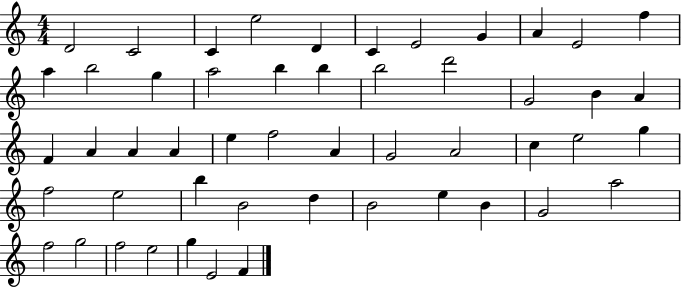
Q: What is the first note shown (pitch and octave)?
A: D4